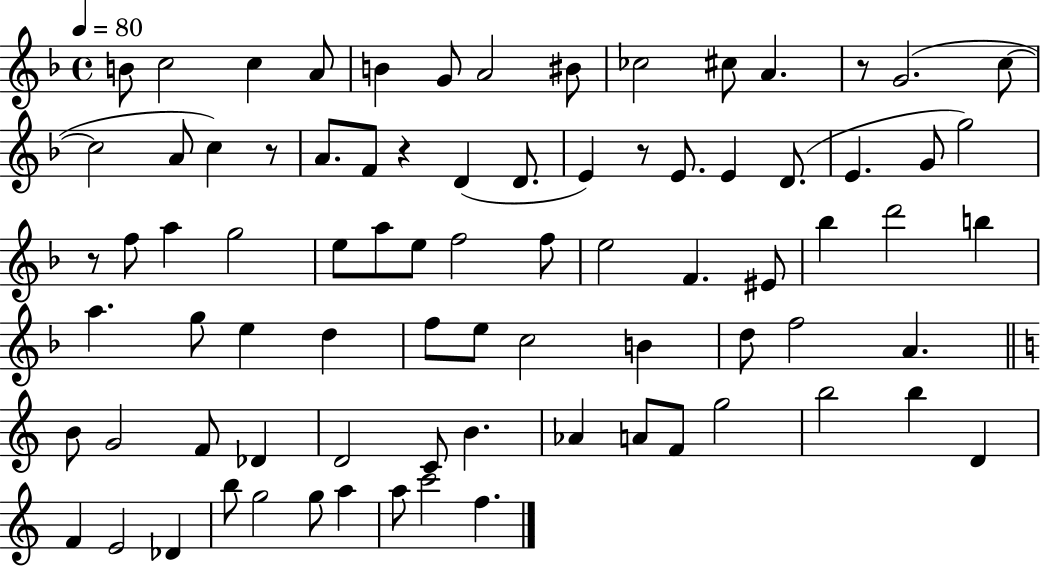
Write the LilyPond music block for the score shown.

{
  \clef treble
  \time 4/4
  \defaultTimeSignature
  \key f \major
  \tempo 4 = 80
  b'8 c''2 c''4 a'8 | b'4 g'8 a'2 bis'8 | ces''2 cis''8 a'4. | r8 g'2.( c''8~ | \break c''2 a'8 c''4) r8 | a'8. f'8 r4 d'4( d'8. | e'4) r8 e'8. e'4 d'8.( | e'4. g'8 g''2) | \break r8 f''8 a''4 g''2 | e''8 a''8 e''8 f''2 f''8 | e''2 f'4. eis'8 | bes''4 d'''2 b''4 | \break a''4. g''8 e''4 d''4 | f''8 e''8 c''2 b'4 | d''8 f''2 a'4. | \bar "||" \break \key c \major b'8 g'2 f'8 des'4 | d'2 c'8 b'4. | aes'4 a'8 f'8 g''2 | b''2 b''4 d'4 | \break f'4 e'2 des'4 | b''8 g''2 g''8 a''4 | a''8 c'''2 f''4. | \bar "|."
}